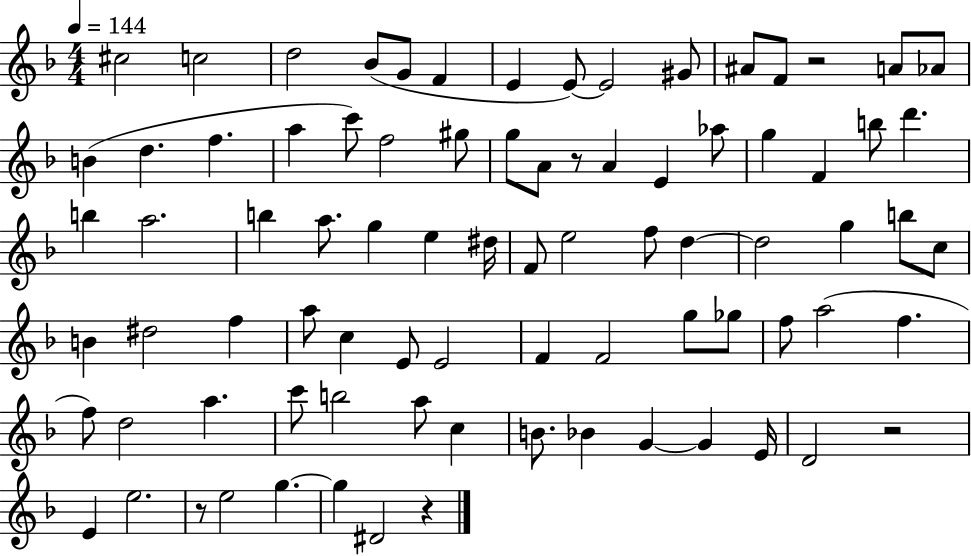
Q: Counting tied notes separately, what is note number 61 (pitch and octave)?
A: D5